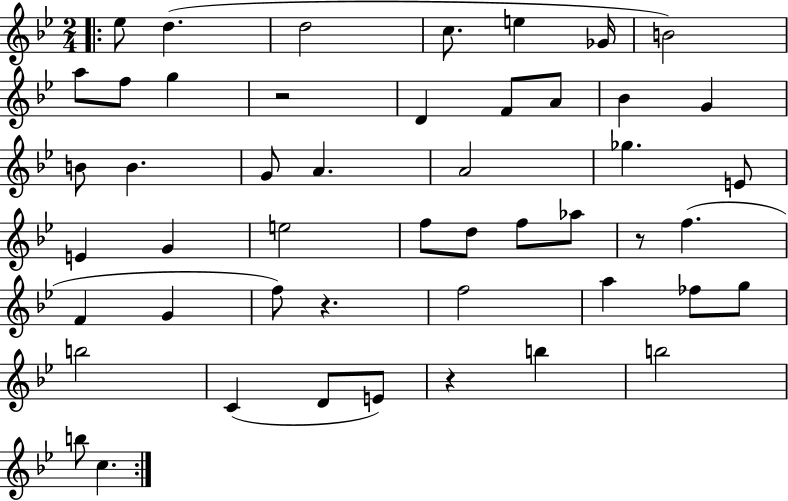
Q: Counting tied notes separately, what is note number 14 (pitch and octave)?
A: Bb4